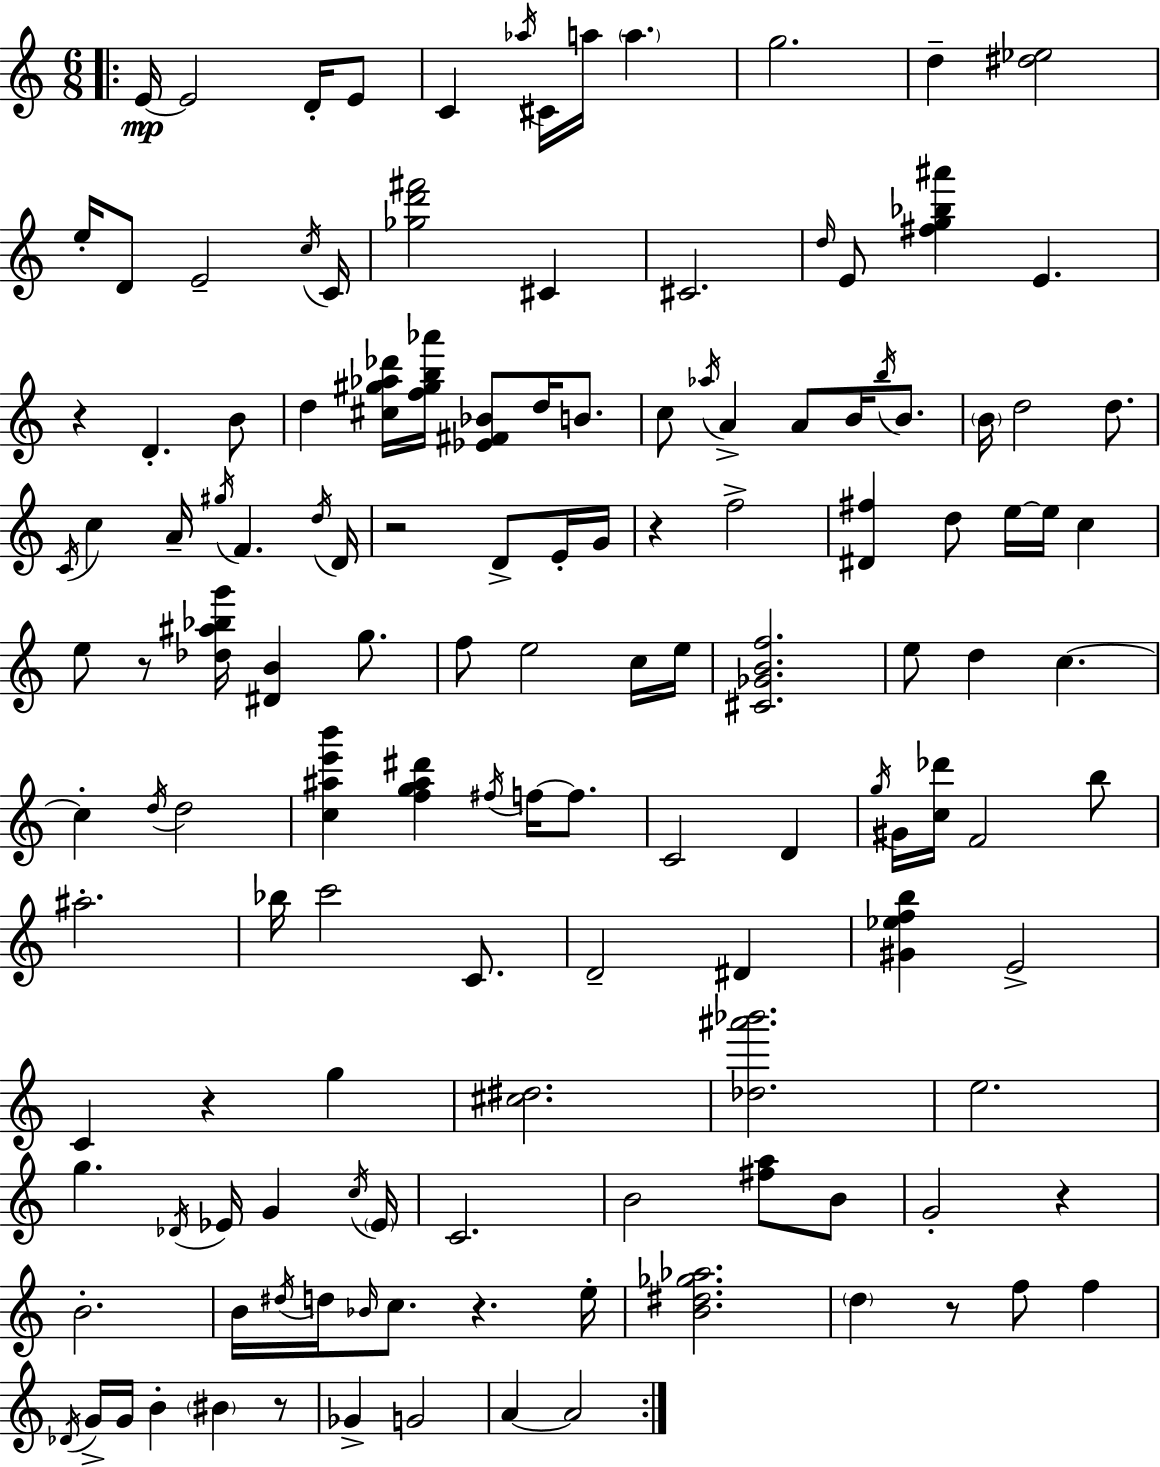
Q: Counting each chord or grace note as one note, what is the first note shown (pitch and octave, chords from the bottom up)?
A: E4